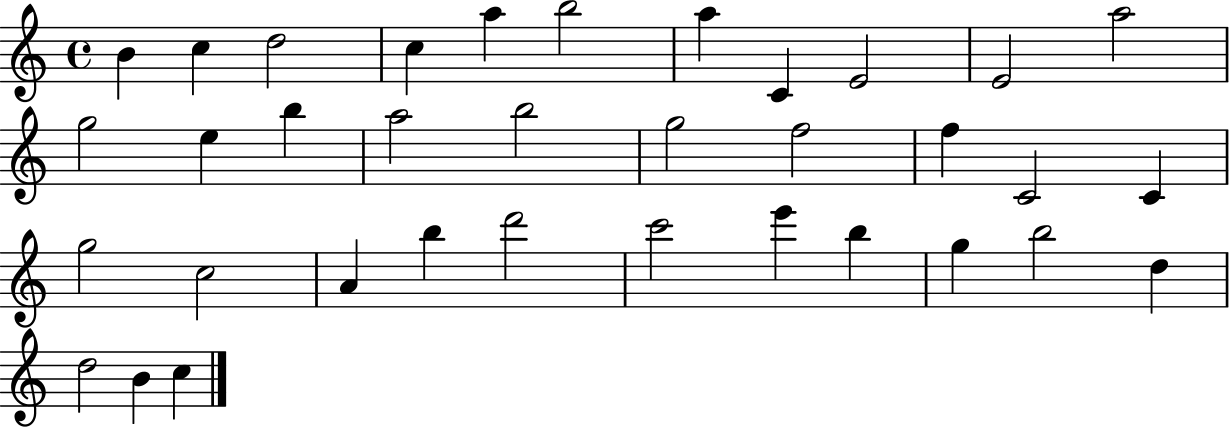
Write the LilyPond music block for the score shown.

{
  \clef treble
  \time 4/4
  \defaultTimeSignature
  \key c \major
  b'4 c''4 d''2 | c''4 a''4 b''2 | a''4 c'4 e'2 | e'2 a''2 | \break g''2 e''4 b''4 | a''2 b''2 | g''2 f''2 | f''4 c'2 c'4 | \break g''2 c''2 | a'4 b''4 d'''2 | c'''2 e'''4 b''4 | g''4 b''2 d''4 | \break d''2 b'4 c''4 | \bar "|."
}